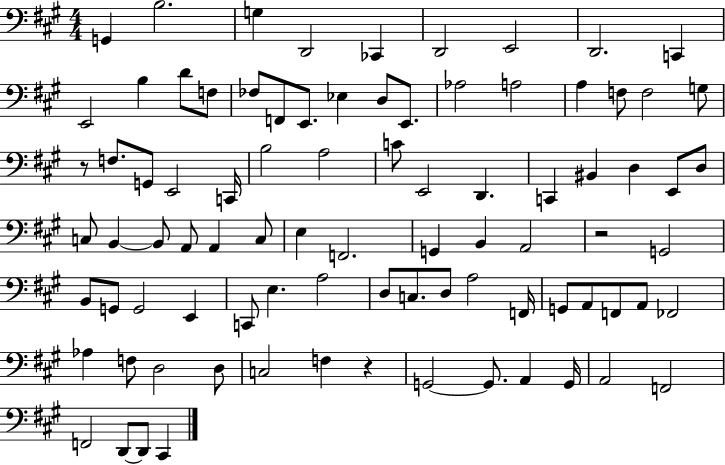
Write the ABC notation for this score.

X:1
T:
M:4/4
L:1/8
K:A clef=bass
=G,,2 B,6 | =G,2 D,,4 _C,,2 | D,,4 E,,4 | D,,6 =C,,2 |
E,,4 B,2 D =F, | _F, =F,, E,,3/2 _E,2 D, =E,,3/2 | _A,4 =A,4 | A,2 =F, =F,4 =G, |
z =F,3/2 =G,, E,,4 =C,,/2 | B,4 A,4 | =C E,,4 D,,3 | =C,,2 ^B,,2 D,2 E,, D, |
=C, B,,2- B,, A,, A,,2 =C, | E,2 =F,,6 | =G,,2 B,,2 A,,4 | z4 =G,,4 |
B,, =G,, =G,,4 E,,2 | =C,, E,3 A,4 | D, =C,3/2 D, A,4 =F,,/2 | =G,, A,, =F,, A,, _F,,4 |
_A,2 =F, D,4 D, | =C,4 =F,2 z2 | =G,,4- =G,,3/2 A,,2 =G,,/2 | A,,4 =F,,4 |
=F,,4 D,,- D,, C,,2 |]